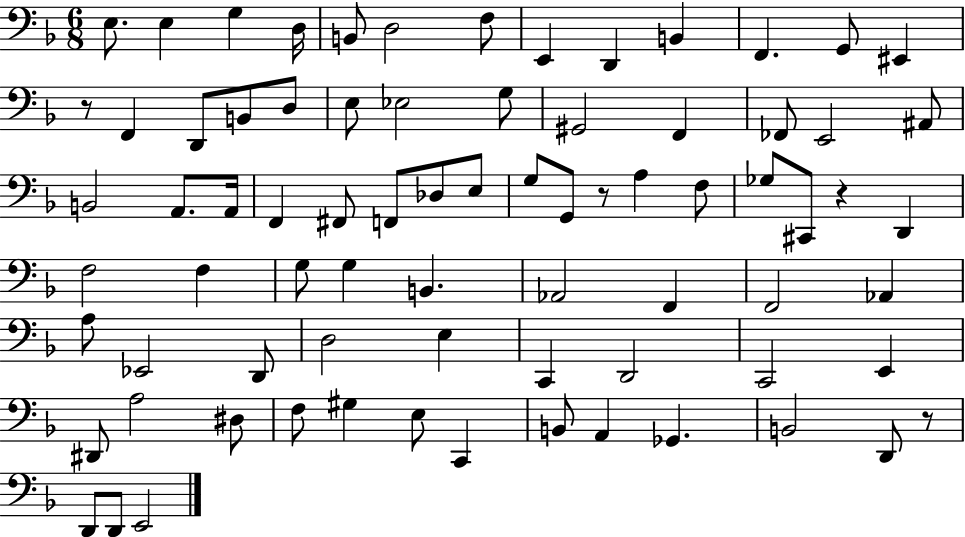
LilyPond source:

{
  \clef bass
  \numericTimeSignature
  \time 6/8
  \key f \major
  e8. e4 g4 d16 | b,8 d2 f8 | e,4 d,4 b,4 | f,4. g,8 eis,4 | \break r8 f,4 d,8 b,8 d8 | e8 ees2 g8 | gis,2 f,4 | fes,8 e,2 ais,8 | \break b,2 a,8. a,16 | f,4 fis,8 f,8 des8 e8 | g8 g,8 r8 a4 f8 | ges8 cis,8 r4 d,4 | \break f2 f4 | g8 g4 b,4. | aes,2 f,4 | f,2 aes,4 | \break a8 ees,2 d,8 | d2 e4 | c,4 d,2 | c,2 e,4 | \break dis,8 a2 dis8 | f8 gis4 e8 c,4 | b,8 a,4 ges,4. | b,2 d,8 r8 | \break d,8 d,8 e,2 | \bar "|."
}